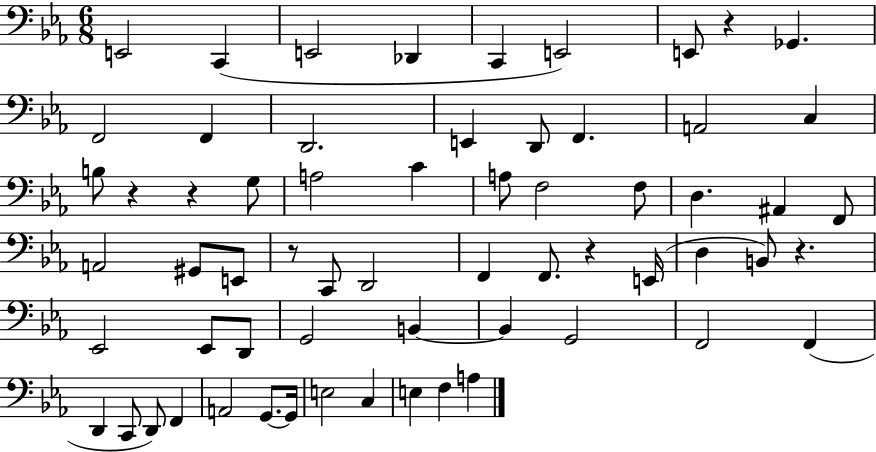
X:1
T:
M:6/8
L:1/8
K:Eb clef=bass
=E,,4 (C,,2 | =E,,4 _D,,2 | C,,2 =E,,4) | =E,, z2 _G,,3 |
F,,4 F,,2 | D,,6 | =E,,2 D,, F,,3 | =A,,4 C,2 |
=B, z2 z2 G, | =A,4 C2 | =A, F,4 F, | D,3 ^A,,2 F,, |
=A,,4 ^G,, =E,, | z C,, D,,4 | F,,2 F,,3/2 z2 (=E,,/2 | D,2 =B,,) z3 |
E,,4 E,, D,, | G,,4 =B,,2- | =B,,2 G,,4 | F,,4 (F,,2 |
D,,2 C,, D,,) F,,2 | =A,,4 G,,3/2- G,,/2 | =E,4 C,2 | =E,2 F,2 =A,2 |]